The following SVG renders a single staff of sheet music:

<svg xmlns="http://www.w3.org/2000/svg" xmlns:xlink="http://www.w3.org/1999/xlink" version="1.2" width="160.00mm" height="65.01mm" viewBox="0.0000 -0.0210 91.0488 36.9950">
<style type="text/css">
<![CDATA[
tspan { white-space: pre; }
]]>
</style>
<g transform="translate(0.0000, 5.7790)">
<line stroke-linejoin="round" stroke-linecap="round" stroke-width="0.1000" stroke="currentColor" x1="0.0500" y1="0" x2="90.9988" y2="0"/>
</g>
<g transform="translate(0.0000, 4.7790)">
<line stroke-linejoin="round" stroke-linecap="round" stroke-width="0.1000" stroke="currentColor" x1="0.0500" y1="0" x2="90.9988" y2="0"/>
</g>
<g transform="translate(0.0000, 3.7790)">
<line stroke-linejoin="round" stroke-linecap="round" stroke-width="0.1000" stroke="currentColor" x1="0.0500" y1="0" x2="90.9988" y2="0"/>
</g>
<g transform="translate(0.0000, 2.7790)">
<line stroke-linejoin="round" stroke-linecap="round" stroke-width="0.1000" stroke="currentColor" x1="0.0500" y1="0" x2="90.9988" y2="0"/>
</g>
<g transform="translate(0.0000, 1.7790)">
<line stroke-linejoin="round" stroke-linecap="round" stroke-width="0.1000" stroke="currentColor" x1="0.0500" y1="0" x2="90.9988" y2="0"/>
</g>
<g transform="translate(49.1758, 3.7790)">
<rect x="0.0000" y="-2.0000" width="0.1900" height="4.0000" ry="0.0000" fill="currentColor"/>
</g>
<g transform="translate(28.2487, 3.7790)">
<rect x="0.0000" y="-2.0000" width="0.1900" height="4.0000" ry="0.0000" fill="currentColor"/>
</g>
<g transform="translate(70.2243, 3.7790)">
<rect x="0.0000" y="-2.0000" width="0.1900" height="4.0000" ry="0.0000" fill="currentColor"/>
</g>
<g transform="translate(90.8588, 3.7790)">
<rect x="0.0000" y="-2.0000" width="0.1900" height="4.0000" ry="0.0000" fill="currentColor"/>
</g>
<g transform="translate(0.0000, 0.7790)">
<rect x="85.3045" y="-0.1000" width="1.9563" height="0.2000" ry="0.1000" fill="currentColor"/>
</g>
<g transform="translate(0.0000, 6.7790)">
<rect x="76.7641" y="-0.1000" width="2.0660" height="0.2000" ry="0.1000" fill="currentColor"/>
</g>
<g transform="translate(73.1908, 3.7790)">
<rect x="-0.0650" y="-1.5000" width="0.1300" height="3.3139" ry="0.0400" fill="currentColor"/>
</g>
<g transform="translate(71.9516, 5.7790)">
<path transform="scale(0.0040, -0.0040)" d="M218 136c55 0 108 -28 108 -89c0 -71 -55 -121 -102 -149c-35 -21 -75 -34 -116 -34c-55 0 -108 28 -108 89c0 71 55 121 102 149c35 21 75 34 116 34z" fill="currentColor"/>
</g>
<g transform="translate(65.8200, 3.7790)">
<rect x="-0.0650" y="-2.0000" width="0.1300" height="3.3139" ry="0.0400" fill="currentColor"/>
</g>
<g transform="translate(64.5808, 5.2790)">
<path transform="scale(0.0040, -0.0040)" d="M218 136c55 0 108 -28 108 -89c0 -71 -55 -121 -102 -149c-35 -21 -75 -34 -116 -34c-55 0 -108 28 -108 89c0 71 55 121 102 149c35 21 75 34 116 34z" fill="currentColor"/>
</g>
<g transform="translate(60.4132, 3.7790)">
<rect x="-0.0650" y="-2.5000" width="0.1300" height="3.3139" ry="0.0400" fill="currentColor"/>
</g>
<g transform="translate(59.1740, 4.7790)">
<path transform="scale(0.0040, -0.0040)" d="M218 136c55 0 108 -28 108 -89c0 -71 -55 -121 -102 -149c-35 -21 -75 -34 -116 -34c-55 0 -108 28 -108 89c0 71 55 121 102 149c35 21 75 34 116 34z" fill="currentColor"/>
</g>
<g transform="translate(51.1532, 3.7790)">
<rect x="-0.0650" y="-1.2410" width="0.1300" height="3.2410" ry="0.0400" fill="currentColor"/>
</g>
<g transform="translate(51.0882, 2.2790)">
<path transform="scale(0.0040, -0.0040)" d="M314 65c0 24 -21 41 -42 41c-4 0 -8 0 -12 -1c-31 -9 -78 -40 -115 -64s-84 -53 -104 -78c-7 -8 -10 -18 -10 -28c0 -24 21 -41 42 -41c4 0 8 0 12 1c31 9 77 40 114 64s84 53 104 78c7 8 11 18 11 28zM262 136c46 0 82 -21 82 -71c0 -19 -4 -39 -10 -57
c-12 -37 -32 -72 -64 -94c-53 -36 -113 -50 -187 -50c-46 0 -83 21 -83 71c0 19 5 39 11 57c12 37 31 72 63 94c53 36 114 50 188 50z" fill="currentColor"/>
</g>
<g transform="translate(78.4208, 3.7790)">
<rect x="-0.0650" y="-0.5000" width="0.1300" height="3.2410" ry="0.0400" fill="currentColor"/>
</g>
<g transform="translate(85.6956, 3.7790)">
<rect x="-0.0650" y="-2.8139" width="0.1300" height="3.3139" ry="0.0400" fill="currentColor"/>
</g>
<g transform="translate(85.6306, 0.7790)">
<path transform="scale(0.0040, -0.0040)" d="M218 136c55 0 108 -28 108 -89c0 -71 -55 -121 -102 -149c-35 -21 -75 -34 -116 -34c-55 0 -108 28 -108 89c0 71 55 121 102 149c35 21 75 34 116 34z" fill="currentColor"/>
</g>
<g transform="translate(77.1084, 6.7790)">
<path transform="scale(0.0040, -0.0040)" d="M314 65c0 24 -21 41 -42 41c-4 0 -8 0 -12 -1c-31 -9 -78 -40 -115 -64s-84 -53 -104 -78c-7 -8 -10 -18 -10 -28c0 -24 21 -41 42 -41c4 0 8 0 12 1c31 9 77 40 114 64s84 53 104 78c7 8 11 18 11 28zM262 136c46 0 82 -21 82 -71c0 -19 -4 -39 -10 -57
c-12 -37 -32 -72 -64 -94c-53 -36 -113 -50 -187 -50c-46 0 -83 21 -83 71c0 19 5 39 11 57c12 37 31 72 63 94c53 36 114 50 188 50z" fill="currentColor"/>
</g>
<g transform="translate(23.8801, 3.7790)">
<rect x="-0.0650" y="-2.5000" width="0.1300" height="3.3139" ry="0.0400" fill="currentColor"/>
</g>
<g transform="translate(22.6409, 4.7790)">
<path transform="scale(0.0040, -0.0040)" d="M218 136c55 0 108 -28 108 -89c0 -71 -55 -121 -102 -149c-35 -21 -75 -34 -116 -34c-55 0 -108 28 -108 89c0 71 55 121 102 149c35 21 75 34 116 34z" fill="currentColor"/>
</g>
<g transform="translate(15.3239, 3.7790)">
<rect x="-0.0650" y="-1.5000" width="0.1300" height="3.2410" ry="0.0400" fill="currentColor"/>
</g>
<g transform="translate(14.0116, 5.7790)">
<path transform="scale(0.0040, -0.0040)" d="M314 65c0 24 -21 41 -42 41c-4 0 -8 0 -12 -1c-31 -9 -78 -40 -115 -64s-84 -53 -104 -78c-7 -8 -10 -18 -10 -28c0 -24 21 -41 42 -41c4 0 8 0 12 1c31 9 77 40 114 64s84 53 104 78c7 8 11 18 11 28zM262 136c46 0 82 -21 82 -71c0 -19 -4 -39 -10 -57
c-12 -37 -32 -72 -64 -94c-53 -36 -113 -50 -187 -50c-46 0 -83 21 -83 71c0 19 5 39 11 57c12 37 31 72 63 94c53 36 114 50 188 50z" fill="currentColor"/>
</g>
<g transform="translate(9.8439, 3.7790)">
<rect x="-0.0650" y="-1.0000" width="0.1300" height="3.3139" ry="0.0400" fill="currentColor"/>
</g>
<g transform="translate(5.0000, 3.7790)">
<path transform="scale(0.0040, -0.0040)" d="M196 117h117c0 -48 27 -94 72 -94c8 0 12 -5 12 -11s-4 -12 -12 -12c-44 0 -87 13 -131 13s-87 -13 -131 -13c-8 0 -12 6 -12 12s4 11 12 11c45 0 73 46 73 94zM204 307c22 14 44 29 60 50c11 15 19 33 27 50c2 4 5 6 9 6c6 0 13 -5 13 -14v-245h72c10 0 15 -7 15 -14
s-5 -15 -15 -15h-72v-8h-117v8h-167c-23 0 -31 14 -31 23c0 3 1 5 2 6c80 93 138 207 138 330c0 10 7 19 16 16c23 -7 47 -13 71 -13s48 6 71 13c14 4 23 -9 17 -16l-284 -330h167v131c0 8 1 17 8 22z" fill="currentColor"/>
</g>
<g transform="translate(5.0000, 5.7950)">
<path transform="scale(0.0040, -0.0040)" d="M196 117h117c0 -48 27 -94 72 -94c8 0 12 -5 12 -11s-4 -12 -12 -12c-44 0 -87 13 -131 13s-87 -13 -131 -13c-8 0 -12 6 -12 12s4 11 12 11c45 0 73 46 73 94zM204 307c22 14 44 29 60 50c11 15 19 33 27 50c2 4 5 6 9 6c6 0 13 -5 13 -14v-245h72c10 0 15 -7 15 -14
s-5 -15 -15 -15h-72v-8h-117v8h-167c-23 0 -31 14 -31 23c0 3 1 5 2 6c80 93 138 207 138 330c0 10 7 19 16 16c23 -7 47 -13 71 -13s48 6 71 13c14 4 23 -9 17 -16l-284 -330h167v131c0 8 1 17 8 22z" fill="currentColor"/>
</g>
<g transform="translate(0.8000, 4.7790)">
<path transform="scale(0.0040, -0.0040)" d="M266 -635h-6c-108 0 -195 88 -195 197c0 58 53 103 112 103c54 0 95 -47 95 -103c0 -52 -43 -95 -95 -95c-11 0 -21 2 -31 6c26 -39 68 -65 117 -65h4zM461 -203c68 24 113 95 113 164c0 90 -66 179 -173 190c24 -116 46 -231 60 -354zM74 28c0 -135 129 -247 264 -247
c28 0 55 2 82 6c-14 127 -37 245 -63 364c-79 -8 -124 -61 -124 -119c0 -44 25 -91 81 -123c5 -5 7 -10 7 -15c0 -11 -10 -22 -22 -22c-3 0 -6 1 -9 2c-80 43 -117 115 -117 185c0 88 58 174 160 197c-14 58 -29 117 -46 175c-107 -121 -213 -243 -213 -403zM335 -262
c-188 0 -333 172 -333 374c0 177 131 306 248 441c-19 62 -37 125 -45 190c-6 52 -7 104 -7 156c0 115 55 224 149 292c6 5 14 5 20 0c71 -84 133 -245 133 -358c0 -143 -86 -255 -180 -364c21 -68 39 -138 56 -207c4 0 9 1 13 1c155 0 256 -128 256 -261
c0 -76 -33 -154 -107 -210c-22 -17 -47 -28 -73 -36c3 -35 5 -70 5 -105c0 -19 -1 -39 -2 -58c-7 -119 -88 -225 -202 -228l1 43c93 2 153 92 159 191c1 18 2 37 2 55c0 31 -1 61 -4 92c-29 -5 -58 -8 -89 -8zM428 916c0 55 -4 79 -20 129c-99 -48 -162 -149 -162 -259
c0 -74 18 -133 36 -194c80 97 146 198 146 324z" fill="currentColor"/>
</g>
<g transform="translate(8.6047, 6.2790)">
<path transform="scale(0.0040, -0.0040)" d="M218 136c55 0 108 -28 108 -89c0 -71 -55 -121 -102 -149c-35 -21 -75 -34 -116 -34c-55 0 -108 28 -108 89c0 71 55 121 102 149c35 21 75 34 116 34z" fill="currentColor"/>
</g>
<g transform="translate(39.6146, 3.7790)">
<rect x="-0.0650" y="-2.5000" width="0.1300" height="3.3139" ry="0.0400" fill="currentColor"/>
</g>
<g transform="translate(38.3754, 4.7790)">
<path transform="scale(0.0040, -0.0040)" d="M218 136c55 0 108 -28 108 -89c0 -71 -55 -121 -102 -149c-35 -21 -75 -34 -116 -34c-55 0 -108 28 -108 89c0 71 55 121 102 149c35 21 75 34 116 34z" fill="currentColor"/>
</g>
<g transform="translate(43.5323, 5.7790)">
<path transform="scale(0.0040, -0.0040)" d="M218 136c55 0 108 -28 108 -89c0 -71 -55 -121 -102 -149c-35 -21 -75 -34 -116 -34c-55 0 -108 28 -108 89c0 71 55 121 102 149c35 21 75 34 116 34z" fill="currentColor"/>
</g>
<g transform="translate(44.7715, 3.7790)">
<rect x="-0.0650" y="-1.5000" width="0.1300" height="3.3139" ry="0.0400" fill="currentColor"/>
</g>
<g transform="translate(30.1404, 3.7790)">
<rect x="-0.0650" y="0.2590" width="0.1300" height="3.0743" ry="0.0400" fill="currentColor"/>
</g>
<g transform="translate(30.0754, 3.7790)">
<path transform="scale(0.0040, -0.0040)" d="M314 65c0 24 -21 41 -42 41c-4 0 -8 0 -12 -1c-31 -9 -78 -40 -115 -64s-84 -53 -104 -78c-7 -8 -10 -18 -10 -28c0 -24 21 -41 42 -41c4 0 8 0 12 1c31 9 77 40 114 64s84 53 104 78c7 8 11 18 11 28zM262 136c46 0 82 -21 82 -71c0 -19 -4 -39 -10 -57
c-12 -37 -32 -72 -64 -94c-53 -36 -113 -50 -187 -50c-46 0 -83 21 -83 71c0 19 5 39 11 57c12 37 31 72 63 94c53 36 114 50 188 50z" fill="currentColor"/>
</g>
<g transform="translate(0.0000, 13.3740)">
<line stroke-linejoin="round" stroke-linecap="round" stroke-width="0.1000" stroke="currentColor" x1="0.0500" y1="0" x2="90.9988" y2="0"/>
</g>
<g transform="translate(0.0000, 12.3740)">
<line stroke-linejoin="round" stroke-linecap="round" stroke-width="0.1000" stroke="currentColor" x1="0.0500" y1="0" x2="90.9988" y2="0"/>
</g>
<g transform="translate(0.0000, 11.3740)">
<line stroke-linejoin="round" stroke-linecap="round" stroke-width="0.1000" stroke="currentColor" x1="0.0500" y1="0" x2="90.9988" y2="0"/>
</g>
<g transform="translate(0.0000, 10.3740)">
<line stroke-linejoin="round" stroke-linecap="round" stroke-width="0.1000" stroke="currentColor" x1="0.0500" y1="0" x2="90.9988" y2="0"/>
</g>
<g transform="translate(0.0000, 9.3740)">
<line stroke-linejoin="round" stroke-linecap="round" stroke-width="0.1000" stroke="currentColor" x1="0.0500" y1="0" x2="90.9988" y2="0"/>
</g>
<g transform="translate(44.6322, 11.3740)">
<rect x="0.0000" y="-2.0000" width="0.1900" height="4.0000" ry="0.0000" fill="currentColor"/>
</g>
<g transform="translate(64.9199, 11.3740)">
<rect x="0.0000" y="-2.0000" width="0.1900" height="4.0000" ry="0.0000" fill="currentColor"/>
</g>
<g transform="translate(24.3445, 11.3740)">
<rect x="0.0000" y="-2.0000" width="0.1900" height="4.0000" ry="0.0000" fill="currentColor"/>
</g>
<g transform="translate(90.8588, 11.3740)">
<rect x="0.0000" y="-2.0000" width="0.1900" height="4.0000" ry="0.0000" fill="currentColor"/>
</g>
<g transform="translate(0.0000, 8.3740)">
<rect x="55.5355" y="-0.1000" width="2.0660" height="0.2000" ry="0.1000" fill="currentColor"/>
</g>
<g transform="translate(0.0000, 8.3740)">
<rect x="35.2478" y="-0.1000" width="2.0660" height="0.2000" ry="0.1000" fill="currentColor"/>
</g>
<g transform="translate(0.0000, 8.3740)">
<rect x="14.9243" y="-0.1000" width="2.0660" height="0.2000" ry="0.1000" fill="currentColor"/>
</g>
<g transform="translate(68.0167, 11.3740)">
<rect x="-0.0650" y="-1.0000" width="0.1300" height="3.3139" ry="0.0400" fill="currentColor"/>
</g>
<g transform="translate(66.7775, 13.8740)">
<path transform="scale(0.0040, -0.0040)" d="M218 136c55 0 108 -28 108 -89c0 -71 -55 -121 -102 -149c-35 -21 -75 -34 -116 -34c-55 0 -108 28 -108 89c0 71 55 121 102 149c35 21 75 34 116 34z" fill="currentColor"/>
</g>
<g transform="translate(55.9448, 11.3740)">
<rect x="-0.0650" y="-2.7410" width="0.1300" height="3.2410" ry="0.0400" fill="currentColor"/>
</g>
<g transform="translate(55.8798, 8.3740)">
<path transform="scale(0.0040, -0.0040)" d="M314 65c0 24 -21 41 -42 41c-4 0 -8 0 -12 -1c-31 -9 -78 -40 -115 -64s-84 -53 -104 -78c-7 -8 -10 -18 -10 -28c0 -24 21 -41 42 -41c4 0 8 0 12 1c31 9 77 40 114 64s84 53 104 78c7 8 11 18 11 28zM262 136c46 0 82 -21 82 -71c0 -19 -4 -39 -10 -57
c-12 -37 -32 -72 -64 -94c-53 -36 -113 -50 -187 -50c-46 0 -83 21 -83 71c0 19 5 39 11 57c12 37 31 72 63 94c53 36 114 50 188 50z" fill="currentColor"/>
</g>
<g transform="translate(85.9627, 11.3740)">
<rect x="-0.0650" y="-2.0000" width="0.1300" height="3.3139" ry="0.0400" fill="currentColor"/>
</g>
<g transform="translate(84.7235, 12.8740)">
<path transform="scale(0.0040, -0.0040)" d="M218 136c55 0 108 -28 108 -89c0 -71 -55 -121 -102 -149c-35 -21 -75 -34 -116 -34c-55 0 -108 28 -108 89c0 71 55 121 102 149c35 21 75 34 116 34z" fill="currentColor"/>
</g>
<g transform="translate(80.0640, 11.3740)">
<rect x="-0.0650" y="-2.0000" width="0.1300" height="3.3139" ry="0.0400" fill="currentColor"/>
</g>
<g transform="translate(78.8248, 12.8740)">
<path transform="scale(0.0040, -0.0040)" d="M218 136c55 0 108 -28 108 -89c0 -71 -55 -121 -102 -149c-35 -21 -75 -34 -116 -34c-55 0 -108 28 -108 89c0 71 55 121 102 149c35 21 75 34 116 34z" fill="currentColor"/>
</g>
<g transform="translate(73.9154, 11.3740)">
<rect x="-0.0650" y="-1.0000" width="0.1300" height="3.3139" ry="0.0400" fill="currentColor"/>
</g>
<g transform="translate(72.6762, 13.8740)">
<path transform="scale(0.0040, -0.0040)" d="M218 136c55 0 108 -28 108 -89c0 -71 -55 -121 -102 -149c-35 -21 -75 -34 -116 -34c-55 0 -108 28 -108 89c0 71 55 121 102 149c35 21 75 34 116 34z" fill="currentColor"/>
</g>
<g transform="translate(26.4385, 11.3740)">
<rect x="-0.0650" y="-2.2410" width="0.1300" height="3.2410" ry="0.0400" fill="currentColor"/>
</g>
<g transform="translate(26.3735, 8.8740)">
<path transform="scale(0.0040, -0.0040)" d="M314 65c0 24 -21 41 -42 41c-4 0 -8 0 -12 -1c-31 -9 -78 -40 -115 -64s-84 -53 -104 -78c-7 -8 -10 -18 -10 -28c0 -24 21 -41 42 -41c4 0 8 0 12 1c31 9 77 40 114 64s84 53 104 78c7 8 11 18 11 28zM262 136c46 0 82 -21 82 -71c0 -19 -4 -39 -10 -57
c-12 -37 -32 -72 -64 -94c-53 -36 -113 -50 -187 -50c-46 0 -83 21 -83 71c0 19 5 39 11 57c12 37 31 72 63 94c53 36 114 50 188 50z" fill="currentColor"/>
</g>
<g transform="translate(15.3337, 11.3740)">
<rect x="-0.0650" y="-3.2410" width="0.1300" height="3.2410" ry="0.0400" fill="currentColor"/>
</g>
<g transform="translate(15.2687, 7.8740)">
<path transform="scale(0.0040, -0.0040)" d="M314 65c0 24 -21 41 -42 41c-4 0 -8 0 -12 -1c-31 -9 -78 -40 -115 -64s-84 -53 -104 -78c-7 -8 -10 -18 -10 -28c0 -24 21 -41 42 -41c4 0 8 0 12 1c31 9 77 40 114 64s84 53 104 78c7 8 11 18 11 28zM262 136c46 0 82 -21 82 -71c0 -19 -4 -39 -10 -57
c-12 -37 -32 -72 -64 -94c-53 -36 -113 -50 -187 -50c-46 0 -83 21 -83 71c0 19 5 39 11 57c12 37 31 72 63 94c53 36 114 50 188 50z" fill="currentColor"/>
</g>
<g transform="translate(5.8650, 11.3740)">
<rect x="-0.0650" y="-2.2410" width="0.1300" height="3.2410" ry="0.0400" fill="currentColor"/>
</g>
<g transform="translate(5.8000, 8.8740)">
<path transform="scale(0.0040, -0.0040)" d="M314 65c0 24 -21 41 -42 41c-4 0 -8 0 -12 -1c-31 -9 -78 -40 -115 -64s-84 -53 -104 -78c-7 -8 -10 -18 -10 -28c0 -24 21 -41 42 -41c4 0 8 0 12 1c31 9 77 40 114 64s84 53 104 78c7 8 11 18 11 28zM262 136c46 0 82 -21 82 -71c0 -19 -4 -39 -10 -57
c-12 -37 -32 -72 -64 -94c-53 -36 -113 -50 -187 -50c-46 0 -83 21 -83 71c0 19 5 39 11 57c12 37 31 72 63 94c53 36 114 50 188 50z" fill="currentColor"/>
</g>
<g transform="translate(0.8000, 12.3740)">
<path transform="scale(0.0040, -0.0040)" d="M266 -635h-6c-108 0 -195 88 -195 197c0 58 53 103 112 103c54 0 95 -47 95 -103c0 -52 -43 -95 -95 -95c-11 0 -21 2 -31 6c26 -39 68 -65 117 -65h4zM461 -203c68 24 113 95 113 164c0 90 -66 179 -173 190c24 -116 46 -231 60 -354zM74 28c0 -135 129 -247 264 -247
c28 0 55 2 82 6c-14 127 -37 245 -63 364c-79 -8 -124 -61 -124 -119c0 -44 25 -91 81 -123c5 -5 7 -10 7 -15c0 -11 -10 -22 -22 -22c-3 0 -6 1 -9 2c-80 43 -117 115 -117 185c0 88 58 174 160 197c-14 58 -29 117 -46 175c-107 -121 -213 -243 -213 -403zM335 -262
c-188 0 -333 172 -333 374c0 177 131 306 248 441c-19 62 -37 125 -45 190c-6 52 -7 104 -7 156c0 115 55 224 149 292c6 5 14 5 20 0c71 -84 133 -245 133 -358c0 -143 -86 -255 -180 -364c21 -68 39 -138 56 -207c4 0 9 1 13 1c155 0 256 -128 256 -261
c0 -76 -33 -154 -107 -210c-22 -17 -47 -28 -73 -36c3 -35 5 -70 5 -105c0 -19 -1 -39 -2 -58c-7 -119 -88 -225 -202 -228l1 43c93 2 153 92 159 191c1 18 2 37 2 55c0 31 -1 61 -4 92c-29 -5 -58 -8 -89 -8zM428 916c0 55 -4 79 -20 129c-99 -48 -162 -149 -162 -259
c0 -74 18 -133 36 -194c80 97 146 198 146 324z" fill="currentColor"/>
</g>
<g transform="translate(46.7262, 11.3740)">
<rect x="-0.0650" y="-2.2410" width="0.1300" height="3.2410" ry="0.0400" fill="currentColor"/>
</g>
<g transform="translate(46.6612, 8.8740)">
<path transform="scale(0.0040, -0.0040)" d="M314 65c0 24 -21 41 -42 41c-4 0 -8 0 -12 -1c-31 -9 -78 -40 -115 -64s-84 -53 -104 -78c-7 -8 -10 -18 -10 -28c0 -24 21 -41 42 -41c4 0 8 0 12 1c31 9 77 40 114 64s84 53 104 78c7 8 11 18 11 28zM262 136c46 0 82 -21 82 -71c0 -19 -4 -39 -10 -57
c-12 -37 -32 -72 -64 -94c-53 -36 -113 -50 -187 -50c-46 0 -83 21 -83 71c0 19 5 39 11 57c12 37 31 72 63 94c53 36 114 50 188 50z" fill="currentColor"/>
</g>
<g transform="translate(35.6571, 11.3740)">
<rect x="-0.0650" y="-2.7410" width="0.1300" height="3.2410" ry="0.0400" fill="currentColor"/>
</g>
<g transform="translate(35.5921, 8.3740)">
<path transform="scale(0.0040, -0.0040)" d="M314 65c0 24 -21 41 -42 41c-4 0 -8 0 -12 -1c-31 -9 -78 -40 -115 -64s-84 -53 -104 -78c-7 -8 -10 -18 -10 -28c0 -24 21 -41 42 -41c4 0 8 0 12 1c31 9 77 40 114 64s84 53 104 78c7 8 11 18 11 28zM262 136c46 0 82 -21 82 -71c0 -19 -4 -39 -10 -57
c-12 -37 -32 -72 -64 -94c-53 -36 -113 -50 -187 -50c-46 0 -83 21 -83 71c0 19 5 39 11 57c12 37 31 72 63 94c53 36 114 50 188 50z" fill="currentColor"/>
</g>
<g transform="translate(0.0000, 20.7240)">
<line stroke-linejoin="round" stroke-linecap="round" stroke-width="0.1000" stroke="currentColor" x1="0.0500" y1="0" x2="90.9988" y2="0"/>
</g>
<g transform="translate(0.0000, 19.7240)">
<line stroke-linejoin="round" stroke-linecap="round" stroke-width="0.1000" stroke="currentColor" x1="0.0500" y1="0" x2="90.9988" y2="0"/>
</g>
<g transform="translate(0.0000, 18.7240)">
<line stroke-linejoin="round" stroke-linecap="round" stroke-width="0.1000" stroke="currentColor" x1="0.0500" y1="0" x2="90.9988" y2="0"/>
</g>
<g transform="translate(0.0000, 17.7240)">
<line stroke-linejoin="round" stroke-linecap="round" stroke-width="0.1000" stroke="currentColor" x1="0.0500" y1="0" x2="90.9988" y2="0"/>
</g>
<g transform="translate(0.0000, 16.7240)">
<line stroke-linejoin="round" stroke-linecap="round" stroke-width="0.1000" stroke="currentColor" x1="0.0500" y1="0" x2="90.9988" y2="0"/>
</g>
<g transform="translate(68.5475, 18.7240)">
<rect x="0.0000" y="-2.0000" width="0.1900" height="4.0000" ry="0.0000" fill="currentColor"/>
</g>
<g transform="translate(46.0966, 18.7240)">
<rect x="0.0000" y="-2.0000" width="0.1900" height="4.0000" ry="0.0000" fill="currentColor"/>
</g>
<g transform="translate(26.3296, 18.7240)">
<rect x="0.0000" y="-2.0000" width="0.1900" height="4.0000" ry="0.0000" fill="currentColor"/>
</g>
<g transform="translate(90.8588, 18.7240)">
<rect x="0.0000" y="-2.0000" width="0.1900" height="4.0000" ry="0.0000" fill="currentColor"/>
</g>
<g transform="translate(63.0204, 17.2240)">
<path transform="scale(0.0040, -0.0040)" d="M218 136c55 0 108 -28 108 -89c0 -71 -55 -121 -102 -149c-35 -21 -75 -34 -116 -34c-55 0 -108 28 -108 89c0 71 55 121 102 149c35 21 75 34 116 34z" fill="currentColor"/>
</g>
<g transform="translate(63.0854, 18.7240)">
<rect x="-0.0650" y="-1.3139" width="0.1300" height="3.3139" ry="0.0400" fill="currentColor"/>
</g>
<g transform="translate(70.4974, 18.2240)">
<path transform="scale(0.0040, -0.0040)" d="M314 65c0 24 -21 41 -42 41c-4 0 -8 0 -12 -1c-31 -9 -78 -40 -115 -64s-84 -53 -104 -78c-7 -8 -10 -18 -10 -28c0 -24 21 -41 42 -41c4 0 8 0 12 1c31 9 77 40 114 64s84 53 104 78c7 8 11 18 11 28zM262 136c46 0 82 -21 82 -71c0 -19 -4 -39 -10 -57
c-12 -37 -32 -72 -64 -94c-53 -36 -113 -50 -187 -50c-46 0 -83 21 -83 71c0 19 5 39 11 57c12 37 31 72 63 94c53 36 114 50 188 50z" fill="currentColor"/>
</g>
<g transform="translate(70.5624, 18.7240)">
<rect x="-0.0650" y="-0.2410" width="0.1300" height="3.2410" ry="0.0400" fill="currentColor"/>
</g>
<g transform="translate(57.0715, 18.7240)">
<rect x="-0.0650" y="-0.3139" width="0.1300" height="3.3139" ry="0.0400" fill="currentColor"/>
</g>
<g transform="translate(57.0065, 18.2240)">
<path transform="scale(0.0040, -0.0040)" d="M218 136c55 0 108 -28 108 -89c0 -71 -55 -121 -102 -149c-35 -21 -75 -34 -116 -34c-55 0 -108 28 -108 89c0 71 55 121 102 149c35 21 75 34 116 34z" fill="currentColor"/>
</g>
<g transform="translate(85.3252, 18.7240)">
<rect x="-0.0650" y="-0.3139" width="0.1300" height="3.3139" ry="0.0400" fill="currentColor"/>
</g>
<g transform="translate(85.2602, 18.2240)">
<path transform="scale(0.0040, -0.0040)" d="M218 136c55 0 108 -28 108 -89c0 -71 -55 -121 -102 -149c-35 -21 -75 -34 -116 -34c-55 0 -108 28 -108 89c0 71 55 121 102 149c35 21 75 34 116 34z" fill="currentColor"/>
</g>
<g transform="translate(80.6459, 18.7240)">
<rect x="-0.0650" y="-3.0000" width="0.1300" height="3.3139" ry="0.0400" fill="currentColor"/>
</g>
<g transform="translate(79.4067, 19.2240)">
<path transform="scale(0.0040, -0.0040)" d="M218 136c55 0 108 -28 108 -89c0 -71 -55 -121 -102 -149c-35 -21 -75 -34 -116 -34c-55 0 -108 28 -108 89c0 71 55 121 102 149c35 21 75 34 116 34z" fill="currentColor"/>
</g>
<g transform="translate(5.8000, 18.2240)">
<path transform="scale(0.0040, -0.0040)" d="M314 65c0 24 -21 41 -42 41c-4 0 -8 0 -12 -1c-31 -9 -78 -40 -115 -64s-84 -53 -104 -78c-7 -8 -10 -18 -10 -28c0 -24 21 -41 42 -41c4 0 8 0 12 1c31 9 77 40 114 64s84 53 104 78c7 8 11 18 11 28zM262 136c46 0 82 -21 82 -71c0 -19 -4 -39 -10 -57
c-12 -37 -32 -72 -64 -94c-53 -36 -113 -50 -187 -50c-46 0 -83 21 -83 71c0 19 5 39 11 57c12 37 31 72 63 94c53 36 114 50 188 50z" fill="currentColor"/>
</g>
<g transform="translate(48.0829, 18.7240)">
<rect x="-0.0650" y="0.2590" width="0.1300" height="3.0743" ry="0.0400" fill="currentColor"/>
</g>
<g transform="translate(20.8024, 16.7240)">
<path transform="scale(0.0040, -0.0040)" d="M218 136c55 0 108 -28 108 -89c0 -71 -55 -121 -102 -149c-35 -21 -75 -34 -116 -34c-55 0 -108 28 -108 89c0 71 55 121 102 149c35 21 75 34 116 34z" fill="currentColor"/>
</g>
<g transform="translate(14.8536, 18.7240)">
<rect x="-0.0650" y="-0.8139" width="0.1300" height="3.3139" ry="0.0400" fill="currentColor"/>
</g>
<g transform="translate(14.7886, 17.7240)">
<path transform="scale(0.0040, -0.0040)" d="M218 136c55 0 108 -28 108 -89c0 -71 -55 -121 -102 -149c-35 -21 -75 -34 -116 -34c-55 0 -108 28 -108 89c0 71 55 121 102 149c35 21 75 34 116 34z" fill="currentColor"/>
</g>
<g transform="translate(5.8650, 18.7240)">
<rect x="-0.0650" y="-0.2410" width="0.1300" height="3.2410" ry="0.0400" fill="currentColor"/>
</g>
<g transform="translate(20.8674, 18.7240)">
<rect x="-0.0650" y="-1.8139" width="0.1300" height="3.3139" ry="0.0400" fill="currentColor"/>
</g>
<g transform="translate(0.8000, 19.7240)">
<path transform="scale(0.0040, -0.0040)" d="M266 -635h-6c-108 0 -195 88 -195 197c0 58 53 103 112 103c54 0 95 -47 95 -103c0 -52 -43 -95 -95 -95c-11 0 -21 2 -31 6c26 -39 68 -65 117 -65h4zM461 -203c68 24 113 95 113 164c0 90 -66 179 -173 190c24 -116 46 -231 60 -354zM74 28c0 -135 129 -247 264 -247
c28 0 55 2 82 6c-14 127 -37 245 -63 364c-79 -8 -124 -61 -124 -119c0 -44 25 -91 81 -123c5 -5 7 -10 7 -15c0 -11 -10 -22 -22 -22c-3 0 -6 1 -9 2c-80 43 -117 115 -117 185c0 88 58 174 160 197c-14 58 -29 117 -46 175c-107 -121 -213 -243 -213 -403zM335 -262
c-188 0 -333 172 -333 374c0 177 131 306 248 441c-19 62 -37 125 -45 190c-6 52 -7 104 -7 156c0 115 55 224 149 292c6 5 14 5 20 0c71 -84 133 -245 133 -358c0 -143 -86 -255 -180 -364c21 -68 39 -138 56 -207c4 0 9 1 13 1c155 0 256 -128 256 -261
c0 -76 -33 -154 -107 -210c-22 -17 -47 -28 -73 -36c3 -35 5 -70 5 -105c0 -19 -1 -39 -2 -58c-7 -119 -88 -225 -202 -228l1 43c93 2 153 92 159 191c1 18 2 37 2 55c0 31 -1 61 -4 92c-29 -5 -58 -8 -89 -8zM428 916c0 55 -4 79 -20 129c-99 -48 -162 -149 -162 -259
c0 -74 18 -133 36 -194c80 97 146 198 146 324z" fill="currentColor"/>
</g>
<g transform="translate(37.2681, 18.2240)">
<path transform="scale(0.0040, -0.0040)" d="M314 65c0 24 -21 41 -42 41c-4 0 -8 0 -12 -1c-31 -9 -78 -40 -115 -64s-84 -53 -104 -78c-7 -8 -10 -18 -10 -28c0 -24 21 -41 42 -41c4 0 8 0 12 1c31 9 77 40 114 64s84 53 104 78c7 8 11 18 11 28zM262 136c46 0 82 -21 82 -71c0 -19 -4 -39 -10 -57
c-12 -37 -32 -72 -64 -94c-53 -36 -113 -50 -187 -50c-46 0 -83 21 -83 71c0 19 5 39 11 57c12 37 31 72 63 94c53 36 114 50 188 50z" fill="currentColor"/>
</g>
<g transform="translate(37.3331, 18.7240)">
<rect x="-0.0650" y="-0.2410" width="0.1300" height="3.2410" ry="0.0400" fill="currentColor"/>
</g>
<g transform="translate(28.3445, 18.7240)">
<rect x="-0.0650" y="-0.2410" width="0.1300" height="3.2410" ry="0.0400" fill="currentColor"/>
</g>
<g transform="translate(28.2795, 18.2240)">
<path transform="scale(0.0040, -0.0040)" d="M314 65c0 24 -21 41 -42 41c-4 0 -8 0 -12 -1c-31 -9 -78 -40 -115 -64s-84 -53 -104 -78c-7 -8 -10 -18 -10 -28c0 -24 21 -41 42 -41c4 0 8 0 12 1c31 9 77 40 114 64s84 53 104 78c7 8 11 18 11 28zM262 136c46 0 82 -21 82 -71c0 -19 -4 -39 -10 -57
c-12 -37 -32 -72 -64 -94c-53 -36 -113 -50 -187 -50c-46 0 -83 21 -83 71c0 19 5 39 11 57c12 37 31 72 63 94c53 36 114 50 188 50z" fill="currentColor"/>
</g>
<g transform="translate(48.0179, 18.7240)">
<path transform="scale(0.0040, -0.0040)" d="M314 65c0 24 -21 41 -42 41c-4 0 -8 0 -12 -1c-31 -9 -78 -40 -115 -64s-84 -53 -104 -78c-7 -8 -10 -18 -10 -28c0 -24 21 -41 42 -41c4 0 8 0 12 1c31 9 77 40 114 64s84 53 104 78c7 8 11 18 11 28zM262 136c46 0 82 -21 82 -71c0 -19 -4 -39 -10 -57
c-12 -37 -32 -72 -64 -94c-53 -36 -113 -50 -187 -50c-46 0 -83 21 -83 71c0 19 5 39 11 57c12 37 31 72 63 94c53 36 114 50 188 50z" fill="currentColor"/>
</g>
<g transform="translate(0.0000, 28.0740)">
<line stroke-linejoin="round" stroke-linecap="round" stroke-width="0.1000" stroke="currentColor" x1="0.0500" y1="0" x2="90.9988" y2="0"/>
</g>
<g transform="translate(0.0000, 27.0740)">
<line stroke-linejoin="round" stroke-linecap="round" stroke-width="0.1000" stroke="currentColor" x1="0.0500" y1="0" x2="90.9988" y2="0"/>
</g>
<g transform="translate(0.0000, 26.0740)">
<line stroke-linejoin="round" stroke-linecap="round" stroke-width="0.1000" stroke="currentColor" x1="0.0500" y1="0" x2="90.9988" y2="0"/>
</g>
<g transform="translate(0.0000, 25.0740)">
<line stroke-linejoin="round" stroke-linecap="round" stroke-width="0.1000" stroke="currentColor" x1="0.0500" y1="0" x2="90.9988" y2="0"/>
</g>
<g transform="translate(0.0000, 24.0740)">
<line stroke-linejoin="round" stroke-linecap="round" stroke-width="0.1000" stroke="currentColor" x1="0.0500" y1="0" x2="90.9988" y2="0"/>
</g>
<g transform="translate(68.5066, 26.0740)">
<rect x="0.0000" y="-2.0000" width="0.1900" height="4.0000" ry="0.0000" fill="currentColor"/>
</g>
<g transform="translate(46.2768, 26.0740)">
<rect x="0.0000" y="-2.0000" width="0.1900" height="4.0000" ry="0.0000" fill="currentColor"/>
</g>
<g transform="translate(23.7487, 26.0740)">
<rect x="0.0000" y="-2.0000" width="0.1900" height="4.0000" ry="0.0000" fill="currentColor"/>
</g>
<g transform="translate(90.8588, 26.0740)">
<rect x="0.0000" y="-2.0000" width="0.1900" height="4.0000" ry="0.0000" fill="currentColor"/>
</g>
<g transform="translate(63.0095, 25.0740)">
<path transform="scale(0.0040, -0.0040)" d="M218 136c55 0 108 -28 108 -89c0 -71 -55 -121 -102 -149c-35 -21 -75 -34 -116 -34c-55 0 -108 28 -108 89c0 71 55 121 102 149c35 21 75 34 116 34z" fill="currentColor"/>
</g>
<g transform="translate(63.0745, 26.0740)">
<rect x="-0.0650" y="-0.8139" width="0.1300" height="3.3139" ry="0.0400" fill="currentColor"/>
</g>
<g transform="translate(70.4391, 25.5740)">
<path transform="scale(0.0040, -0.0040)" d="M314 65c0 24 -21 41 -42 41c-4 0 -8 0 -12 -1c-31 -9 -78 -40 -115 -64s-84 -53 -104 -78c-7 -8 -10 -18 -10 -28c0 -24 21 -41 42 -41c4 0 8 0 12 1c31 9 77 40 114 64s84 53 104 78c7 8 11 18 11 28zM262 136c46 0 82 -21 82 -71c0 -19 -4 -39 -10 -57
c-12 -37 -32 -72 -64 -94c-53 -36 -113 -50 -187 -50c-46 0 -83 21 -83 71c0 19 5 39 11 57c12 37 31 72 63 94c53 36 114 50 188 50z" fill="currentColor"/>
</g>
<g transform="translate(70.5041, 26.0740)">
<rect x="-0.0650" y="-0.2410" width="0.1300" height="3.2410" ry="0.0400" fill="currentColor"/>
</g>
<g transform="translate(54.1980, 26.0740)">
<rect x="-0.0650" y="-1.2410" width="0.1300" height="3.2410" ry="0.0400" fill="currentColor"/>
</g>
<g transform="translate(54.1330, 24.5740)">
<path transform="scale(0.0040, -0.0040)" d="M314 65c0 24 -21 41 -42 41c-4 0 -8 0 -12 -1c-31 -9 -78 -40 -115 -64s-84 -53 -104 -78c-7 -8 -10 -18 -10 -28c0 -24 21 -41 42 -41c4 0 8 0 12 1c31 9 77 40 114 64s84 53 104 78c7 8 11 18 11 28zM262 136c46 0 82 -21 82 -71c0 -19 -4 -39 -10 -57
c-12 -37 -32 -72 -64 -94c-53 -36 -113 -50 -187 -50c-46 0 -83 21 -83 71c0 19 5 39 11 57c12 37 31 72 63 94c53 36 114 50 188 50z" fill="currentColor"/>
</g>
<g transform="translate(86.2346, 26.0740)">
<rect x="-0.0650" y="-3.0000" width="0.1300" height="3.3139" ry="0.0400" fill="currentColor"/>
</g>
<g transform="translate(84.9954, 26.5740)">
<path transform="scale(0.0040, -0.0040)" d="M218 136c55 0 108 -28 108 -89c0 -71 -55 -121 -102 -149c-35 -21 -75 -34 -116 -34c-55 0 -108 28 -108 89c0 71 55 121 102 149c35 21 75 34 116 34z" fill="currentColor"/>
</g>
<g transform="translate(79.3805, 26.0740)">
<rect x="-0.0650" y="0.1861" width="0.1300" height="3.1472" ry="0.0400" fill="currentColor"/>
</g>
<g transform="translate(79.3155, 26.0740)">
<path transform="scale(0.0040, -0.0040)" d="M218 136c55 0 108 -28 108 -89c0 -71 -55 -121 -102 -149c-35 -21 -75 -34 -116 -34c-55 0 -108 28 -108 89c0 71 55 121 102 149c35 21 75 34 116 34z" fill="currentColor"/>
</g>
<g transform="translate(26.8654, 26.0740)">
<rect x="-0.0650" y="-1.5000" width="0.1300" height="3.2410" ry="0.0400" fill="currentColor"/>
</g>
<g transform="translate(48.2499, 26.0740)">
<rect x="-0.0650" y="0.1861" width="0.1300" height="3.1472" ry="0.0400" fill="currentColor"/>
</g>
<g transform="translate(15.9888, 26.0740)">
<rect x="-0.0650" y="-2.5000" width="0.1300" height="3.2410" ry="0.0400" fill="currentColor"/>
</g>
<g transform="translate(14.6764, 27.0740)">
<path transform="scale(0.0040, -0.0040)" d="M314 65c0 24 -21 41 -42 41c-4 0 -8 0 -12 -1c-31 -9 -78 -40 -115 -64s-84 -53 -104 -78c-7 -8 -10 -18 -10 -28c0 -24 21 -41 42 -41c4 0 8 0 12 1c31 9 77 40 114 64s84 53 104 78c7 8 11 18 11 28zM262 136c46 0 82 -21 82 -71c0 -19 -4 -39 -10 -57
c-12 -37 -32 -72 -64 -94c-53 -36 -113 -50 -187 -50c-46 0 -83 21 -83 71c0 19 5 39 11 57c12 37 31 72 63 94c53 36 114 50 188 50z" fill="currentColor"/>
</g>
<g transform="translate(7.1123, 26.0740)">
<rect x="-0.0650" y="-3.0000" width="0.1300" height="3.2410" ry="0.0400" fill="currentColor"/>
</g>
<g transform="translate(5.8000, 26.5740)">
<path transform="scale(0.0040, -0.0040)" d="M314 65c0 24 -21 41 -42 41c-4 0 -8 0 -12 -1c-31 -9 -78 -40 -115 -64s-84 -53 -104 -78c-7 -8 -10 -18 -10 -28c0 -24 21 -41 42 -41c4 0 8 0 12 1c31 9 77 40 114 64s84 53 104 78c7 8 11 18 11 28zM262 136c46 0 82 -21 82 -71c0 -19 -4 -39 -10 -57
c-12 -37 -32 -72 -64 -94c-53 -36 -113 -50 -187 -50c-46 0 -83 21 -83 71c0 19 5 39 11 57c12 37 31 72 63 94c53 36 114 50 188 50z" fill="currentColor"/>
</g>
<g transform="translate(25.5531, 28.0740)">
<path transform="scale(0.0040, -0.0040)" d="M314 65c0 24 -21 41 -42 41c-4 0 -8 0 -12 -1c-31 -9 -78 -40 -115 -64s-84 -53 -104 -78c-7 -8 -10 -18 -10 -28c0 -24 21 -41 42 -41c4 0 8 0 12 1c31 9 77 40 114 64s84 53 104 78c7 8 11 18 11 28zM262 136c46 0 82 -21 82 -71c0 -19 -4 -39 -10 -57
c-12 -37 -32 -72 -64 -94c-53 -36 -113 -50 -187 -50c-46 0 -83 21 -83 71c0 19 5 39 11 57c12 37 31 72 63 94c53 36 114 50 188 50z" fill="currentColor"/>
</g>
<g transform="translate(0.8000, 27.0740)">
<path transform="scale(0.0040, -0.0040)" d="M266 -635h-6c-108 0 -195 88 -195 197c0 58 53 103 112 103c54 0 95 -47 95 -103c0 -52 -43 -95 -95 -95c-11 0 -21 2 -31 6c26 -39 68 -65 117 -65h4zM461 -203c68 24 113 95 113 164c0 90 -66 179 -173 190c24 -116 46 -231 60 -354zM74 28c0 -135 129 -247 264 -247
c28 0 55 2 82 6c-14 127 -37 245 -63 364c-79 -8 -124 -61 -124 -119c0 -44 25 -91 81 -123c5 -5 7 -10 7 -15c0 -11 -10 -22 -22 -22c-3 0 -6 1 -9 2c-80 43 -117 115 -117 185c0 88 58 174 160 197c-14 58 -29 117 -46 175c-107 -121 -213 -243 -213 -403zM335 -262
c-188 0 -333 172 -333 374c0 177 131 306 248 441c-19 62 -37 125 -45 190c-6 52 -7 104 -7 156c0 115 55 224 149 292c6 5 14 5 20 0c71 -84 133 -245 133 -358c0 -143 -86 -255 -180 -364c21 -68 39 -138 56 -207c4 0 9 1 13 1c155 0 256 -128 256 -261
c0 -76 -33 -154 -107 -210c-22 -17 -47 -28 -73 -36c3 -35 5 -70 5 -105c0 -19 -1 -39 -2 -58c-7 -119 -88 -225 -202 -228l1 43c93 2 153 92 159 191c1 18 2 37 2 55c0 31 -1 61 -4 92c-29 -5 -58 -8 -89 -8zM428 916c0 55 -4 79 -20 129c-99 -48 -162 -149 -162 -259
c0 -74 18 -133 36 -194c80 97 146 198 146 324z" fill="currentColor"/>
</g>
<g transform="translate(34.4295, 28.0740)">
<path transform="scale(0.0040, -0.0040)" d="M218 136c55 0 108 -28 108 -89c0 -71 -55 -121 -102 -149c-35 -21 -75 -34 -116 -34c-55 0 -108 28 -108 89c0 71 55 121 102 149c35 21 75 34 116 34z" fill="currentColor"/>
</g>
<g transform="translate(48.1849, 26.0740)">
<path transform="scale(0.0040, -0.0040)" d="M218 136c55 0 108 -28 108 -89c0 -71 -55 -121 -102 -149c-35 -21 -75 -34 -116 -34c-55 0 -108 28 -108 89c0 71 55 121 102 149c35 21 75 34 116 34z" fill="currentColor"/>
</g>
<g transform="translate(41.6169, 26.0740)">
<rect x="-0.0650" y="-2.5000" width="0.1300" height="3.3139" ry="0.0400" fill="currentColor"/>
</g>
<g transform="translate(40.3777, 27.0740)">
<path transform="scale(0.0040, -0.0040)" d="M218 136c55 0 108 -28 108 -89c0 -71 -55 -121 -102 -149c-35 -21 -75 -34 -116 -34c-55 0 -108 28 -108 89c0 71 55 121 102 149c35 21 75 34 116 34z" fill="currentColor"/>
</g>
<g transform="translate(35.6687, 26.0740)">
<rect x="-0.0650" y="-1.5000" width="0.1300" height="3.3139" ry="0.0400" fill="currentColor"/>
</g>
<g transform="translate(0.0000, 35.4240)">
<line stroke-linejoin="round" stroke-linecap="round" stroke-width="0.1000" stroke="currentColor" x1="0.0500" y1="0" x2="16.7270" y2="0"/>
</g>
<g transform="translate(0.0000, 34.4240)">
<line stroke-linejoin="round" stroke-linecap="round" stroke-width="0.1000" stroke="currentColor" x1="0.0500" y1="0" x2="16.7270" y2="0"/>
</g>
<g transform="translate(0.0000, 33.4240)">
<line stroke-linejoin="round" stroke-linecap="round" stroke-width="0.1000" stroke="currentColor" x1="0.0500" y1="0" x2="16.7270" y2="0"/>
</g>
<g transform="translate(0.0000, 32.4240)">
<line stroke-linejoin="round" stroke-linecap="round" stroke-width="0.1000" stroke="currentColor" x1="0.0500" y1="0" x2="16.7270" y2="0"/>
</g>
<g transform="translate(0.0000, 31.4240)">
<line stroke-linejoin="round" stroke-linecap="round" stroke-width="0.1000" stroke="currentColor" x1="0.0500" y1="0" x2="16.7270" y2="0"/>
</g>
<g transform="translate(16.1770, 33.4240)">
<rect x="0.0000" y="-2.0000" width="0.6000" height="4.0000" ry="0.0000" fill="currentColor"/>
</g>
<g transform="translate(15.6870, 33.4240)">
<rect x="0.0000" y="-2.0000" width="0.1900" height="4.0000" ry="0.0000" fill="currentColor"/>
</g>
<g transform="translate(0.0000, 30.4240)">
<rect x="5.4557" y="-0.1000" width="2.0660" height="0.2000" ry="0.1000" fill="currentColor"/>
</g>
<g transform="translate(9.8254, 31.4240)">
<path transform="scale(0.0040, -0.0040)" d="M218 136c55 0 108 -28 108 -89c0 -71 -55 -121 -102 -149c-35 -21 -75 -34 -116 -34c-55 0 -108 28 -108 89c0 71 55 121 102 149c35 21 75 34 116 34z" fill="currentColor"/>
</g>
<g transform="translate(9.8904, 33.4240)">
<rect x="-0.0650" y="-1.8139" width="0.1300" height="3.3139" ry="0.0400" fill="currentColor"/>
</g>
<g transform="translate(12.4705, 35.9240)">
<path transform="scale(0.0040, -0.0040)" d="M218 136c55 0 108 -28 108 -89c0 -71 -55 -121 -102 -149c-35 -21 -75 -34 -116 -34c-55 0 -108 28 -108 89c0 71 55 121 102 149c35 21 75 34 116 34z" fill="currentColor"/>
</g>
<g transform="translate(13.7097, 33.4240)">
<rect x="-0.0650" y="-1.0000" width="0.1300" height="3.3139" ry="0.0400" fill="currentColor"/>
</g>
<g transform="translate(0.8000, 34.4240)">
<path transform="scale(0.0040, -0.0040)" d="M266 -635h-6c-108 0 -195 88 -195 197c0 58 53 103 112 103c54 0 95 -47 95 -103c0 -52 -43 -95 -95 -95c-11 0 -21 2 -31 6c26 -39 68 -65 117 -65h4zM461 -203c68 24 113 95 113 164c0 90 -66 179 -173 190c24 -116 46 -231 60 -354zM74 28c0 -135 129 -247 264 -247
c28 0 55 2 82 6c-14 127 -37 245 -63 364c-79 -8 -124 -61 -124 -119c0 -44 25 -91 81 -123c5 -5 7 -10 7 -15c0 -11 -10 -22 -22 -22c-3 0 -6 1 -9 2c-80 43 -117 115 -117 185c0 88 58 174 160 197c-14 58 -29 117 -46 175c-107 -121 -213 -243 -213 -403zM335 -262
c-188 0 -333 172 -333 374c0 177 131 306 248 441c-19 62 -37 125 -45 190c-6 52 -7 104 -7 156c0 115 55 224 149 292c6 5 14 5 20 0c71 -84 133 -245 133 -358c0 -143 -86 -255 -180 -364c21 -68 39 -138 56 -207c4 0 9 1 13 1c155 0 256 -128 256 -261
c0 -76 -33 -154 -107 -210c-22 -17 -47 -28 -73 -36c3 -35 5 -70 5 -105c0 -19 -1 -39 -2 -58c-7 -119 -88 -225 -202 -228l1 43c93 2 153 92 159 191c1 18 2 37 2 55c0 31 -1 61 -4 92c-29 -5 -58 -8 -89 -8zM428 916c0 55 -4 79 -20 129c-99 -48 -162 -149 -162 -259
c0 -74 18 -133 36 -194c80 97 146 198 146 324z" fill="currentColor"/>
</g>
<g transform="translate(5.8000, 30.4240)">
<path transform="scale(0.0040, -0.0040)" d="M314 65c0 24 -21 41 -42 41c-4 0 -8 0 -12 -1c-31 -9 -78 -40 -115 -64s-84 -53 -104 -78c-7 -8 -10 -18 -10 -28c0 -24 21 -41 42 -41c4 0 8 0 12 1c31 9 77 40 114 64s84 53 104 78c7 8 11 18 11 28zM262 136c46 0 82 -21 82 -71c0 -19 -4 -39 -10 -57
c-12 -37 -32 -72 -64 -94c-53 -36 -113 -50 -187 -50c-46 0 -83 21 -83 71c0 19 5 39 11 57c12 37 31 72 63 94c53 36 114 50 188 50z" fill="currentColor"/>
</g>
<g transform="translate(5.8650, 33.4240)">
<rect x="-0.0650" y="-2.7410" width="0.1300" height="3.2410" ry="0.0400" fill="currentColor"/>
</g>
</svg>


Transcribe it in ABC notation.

X:1
T:
M:4/4
L:1/8
K:C
D2 E4 G2 | B4 G2 E2 | e4 G2 F2 | E2 C4 a2 |
g4 b4 | g4 a4 | g4 a4 | D2 D2 F2 F2 |
c4 d2 f2 | c4 c4 | B4 c2 e2 | c4 A2 c2 |
A4 G4 | E4 E2 G2 | B2 e4 d2 | c4 B2 A2 |
a4 f2 D2 |]